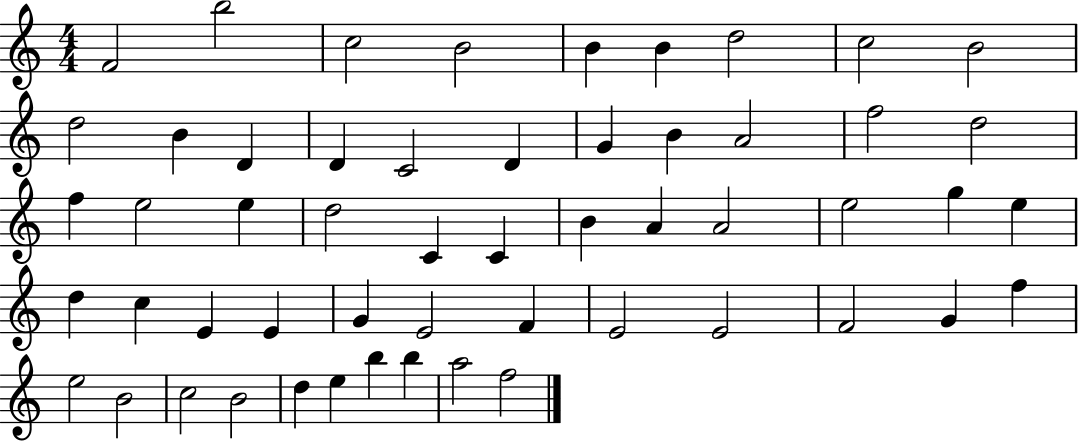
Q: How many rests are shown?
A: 0